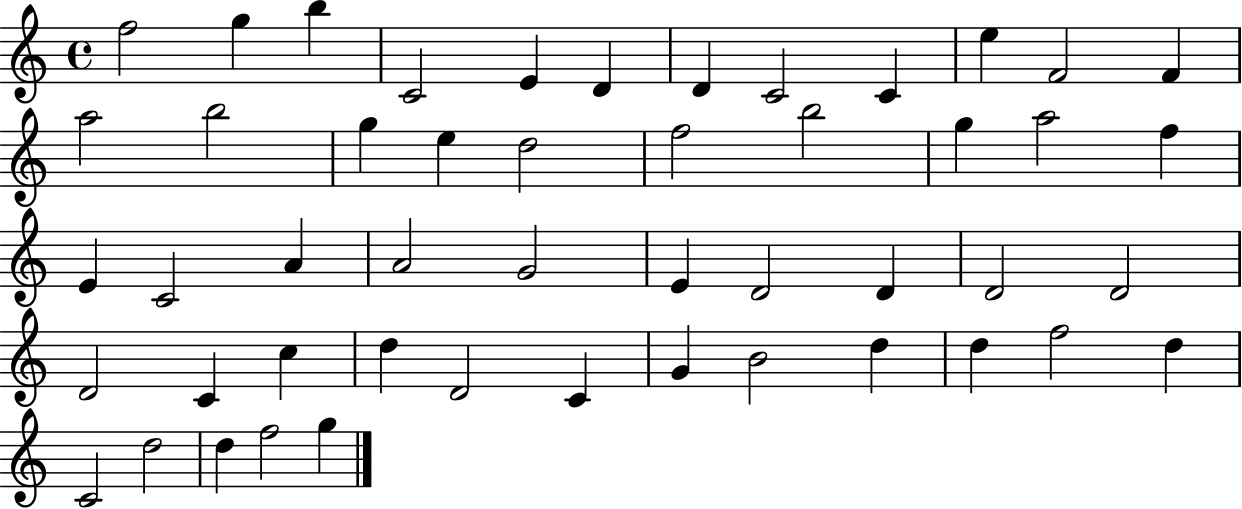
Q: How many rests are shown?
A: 0